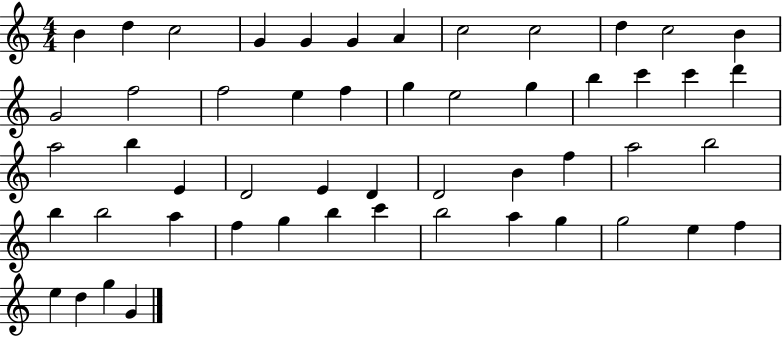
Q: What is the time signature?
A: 4/4